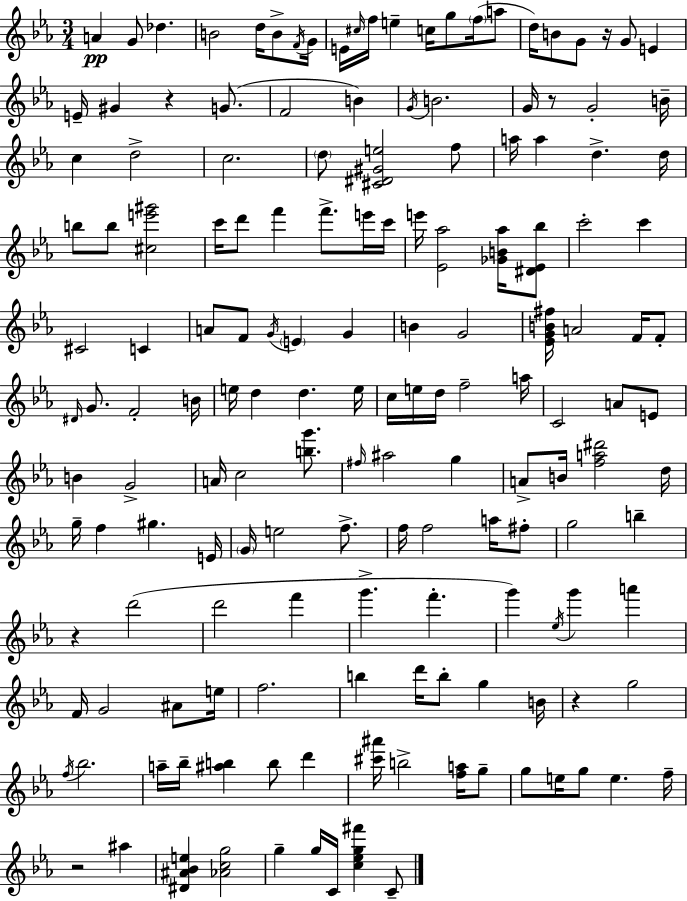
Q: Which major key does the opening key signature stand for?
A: Eb major